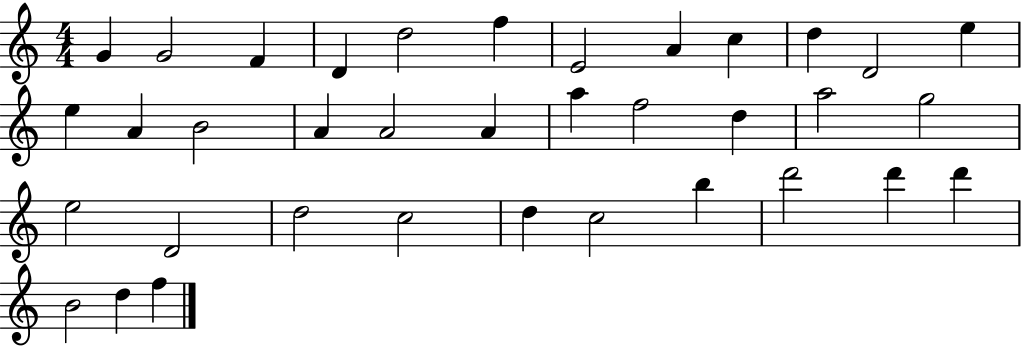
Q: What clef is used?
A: treble